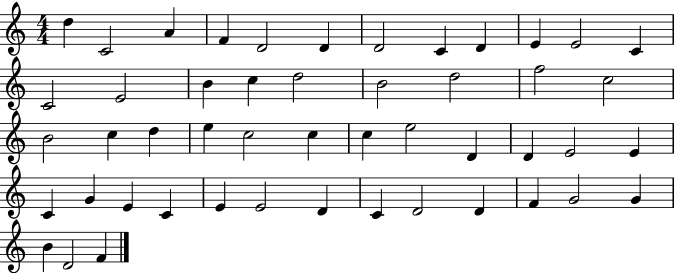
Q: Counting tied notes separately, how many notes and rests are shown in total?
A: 49